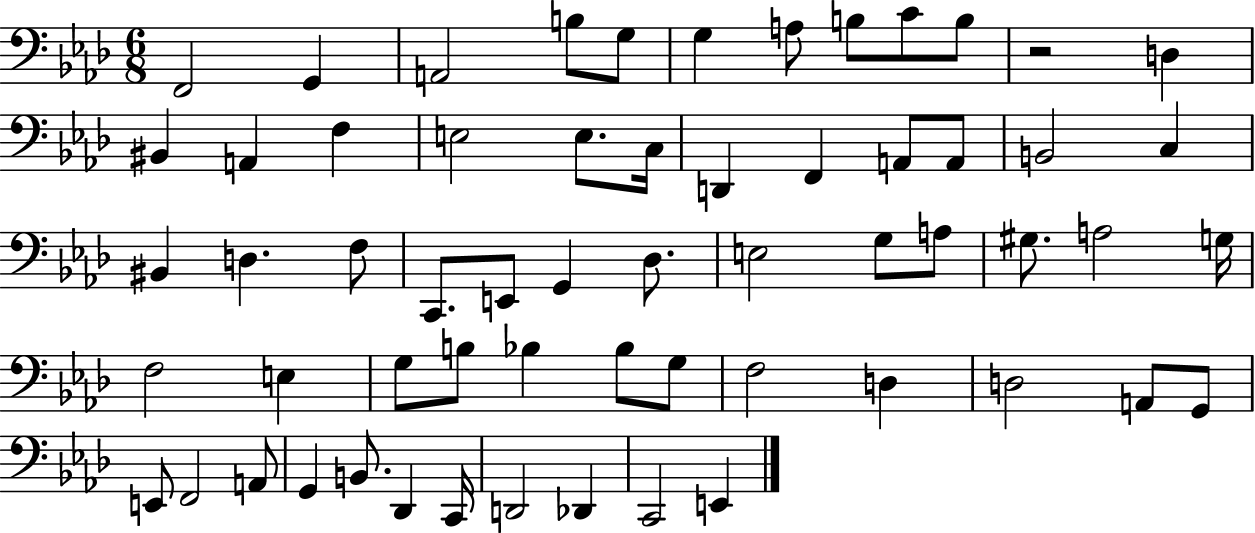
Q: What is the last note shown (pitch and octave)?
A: E2